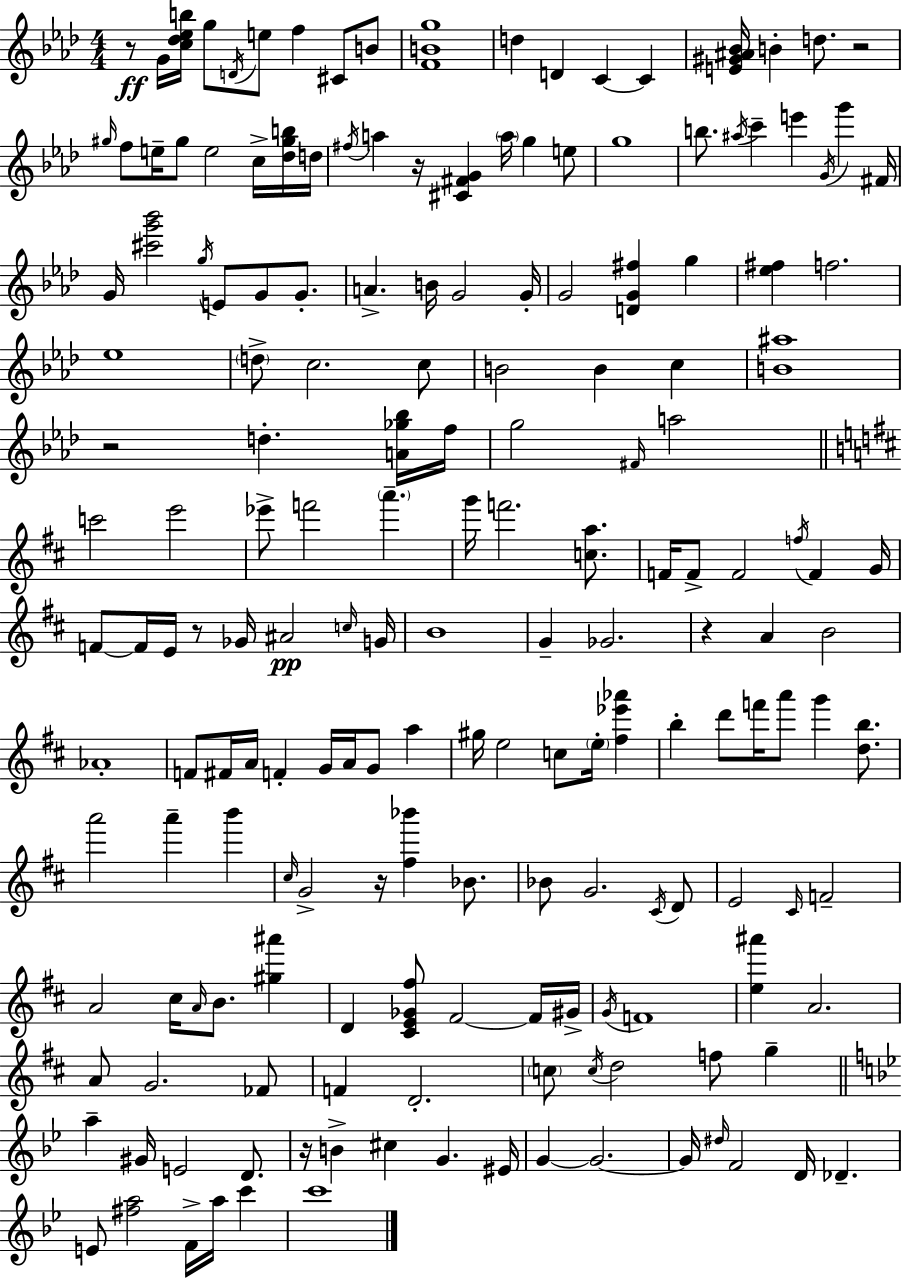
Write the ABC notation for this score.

X:1
T:
M:4/4
L:1/8
K:Ab
!ff!z G/2 [cde=b]/2 g {/=D/2} =e f2 ^C =B | [F=Bg]8 | =d2 =D2 C2- C2 | [=E^G^AB]/2 .=B2 =d3/2 z4 |
{^g/2} f !tenuto!=e/2 ^g =e4 !accent!c/2 [d^g=b]/2 =d/2 | {/^f/2} =a2 z/2 [^C^FG]2 =a/2 g2 =e | g8 | =b3/2 {/^a/2} !tenuto!c'2 =e'2 {/G/2} g'2 ^F/2 |
G/2 [^c'g'b']4 {/g/2} =E G .G3/2 | !accent!=A3 =B/2 G4 .G/2 | G4 [=DG^f]2 g2 | [e^f]2 =f6 |
e8 | !accent!=d c6 c | =B4 =B2 c2 | [=B^a]8 |
z4 .=d3 [=A_gb]/2 f/2 | g4 {^F/2} =a4 ||
K:D
=c'4 e'4 | !accent!_e' =f'4 !tenuto!a'3 | g'/2 =f'6 [=ca]3/2 | =F/2 !accent!=F =F4 {/=f/2} =F2 G/2 |
=F- =F/2 E/2 z _G/2 !pp!^A4 {=c/2} =G/2 | B8 | !tenuto!G2 _G6 | z2 A2 B4 |
._A8 | =F ^F/2 A/2 .=F2 G/2 A/2 G a2 | ^g/2 e4 =c .e/2 [f_e'_a']2 | .b2 d' =f'/2 a' g'2 [db]3/2 |
a'4 !tenuto!a'2 b'2 | {c/2} !accent!G4 z/2 [f_b']2 _B3/2 | _B G6 {/C/2} D | E4 {C/2} !tenuto!=F4 |
A4 c/2 {A/2} B3/2 [^g^a']2 | D2 [CE_Gf] F4- F/2 !accent!^G/2 | {/G/2} =F8 | [e^a']2 =A6 |
A G6 _F | =F2 .D6 | =c {/=c/2} d4 =f !tenuto!g2 ||
K:Bb
!tenuto!a2 ^G/2 =E4 D3/2 | z/2 !accent!=B2 ^c2 G3 ^E/2 | G2- G6- | G/2 {^d/2} F4 =D/2 !tenuto!_D3 |
=E [^fa]4 !accent!=F/2 a/2 c'2 | c'8 |]